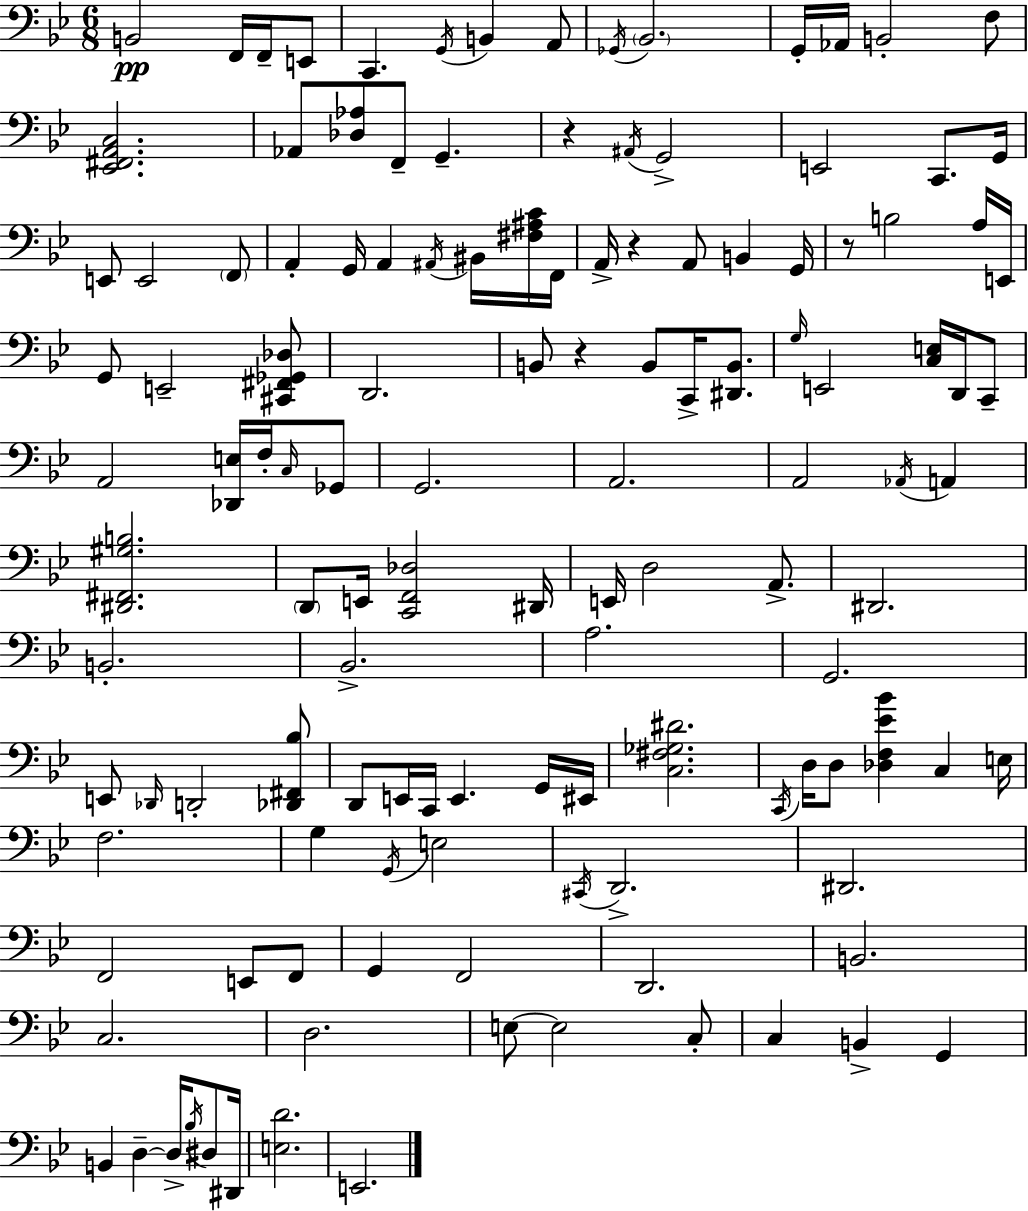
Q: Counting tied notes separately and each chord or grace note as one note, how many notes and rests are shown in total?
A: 128